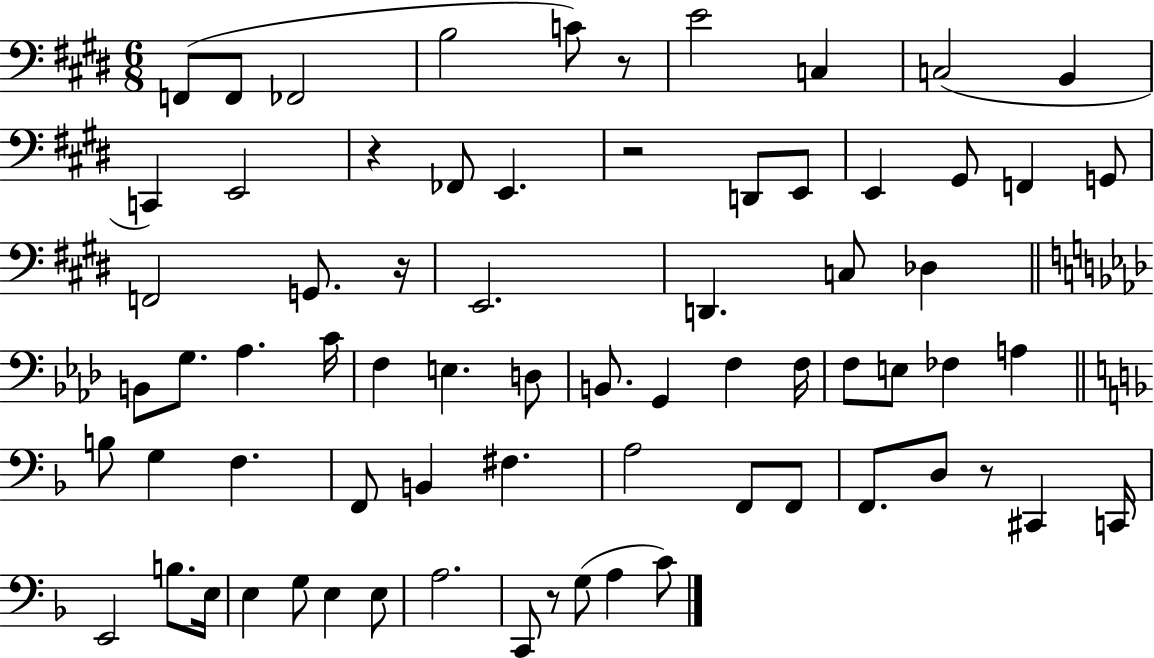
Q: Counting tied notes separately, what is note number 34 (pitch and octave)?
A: G2